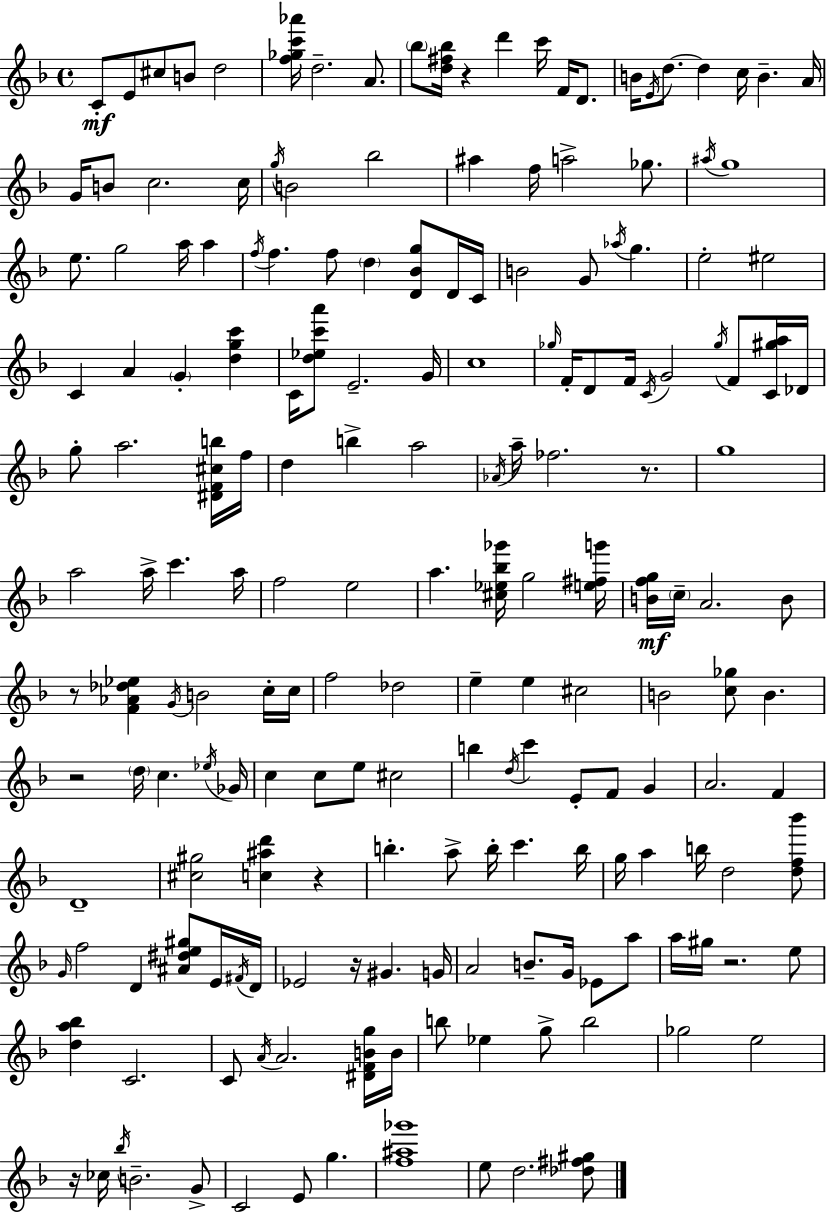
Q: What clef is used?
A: treble